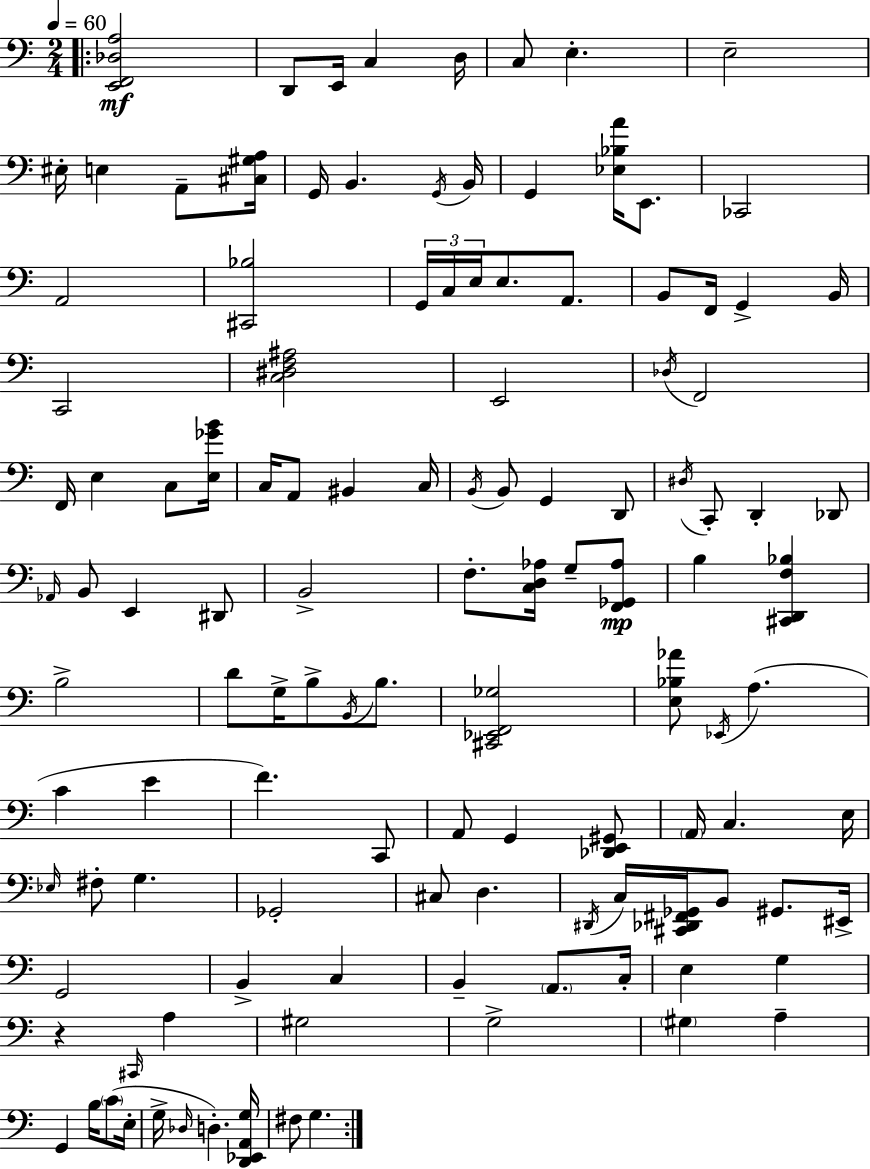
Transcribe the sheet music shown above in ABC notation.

X:1
T:
M:2/4
L:1/8
Q:1/4=60
K:Am clef=bass
|: !mf![E,,F,,_D,A,]4 | D,, E,,/2 C,2 D,/2 | C, .E,3 | !tenuto!E,4 |
.^E,/2 =E,2 !tenuto!A,, [^C,^G,A,]/2 | G,,/2 B,,3 {/G,,/2} B,,/2 | G,,2 [_E,_B,A]/2 =E,,3/2 | _C,,4 |
A,,4 | [^C,,_B,]4 | (3G,,/2 C,/2 E,/2 E,3/2 A,,3/2 | B,, F,,/2 !accent!G,,2 B,,/2 |
C,,4 | [C,^D,F,^A,]4 | E,,4 | {/_D,/2} F,,4 |
F,,/2 E,2 C, [E,_GB]/2 | C,/2 A,, ^B,,2 C,/2 | {/B,,/2} B,, G,,2 D,, | {/^D,/2} .C,, .=D,,2 _D,, |
{_A,,/2} B,, E,,2 ^D,, | !accent!B,,4 | .F,3/2 [C,D,_A,]/2 !tenuto!G, !mp![F,,_G,,_A,] | B,2 [^C,,D,,F,_B,]2 |
!accent!B,4 | D !accent!G,/2 !accent!B, {/B,,/2} B,3/2 | [^C,,_E,,F,,_G,]4 | [E,_B,_A] {/_E,,/2} (=A,3 |
C2 E2 | F3) C,, | A,, G,,2 [_D,,E,,^G,,] | A,,/2 C,3 E,/2 |
{_E,/2} .^F, G,3 | ._G,,4 | ^C, D,3 | {/^D,,/2} C,/2 [^C,,_D,,^F,,_G,,]/2 B,, ^G,,3/2 !accent!^E,,/2 |
G,,4 | !accent!B,,2 C,2 | !tenuto!B,,2 A,,3/2 .C,/2 | E,2 G,2 |
z2 {^C,,/2} A,2 | ^G,4 | !accent!G,4 | ^G,2 !tenuto!A,2 |
G,,2 B,/2 (C .E,/2 | !accent!G,/2 {_D,/2} .=D,3) [=D,,_E,,A,,G,]/2 | ^F, G,3 :|